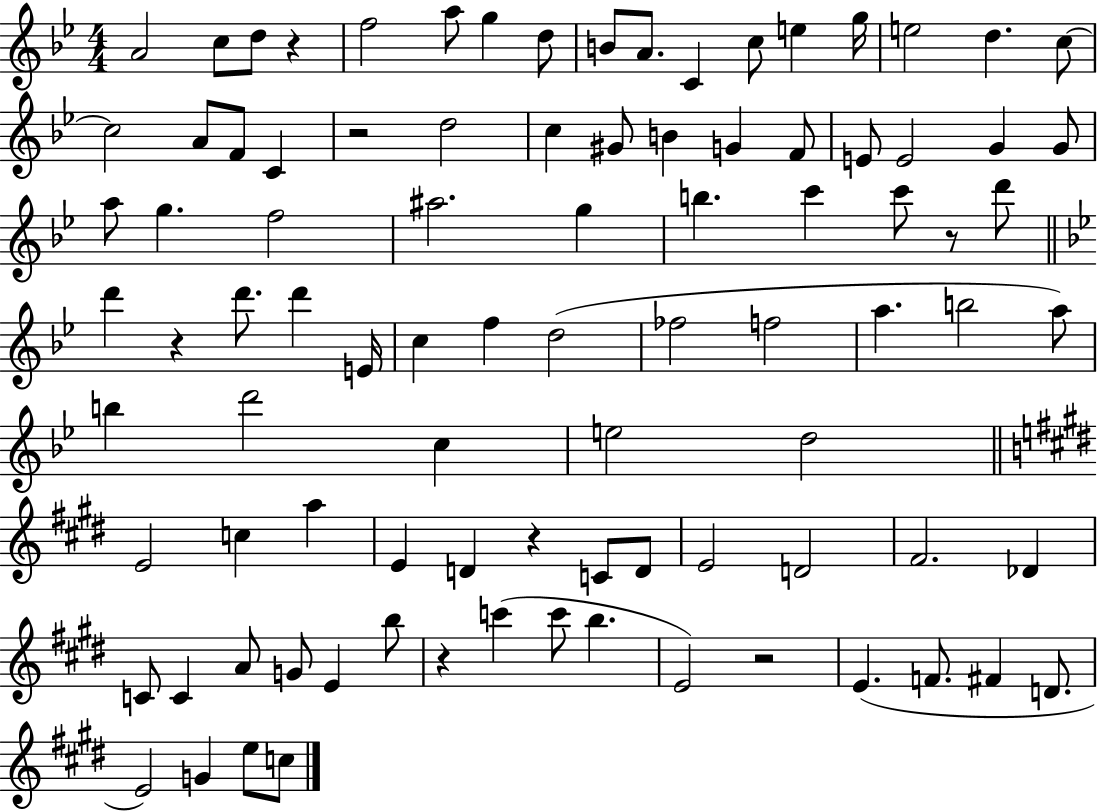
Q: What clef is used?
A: treble